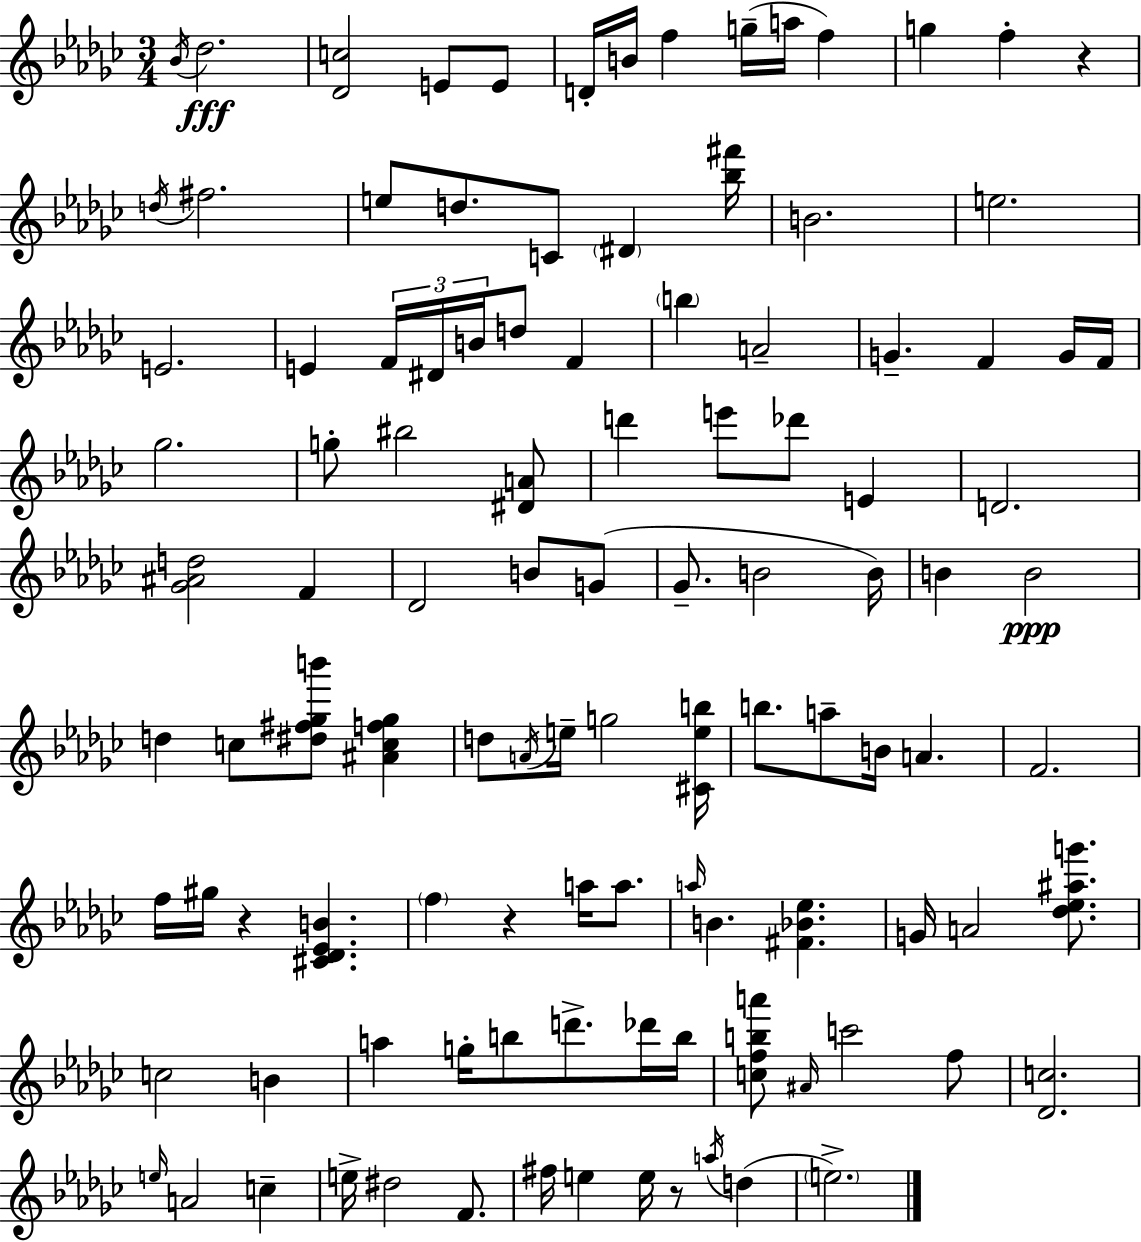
{
  \clef treble
  \numericTimeSignature
  \time 3/4
  \key ees \minor
  \acciaccatura { bes'16 }\fff des''2. | <des' c''>2 e'8 e'8 | d'16-. b'16 f''4 g''16--( a''16 f''4) | g''4 f''4-. r4 | \break \acciaccatura { d''16 } fis''2. | e''8 d''8. c'8 \parenthesize dis'4 <bes'' fis'''>16 | b'2. | e''2. | \break e'2. | e'4 \tuplet 3/2 { f'16 dis'16 b'16 } d''8 f'4 | \parenthesize b''4 a'2-- | g'4.-- f'4 g'16 f'16 | \break ges''2. | g''8-. bis''2 <dis' a'>8 | d'''4 e'''8 des'''8 e'4 | d'2. | \break <ges' ais' d''>2 f'4 | des'2 b'8 g'8( | ges'8.-- b'2 b'16) | b'4 b'2\ppp | \break d''4 c''8 <dis'' fis'' ges'' b'''>8 <ais' c'' f'' ges''>4 | d''8 \acciaccatura { a'16 } e''16-- g''2 <cis' e'' b''>16 | b''8. a''8-- b'16 a'4. | f'2. | \break f''16 gis''16 r4 <cis' des' ees' b'>4. | \parenthesize f''4 r4 a''16 a''8. | \grace { a''16 } b'4. <fis' bes' ees''>4. | g'16 a'2 <des'' ees'' ais'' g'''>8. | \break c''2 b'4 | a''4 g''16-. b''8 d'''8.-> des'''16 b''16 | <c'' f'' b'' a'''>8 \grace { ais'16 } c'''2 f''8 | <des' c''>2. | \break \grace { e''16 } a'2 c''4-- | e''16-> dis''2 f'8. | fis''16 e''4 e''16 r8 \acciaccatura { a''16 }( d''4 | \parenthesize e''2.->) | \break \bar "|."
}